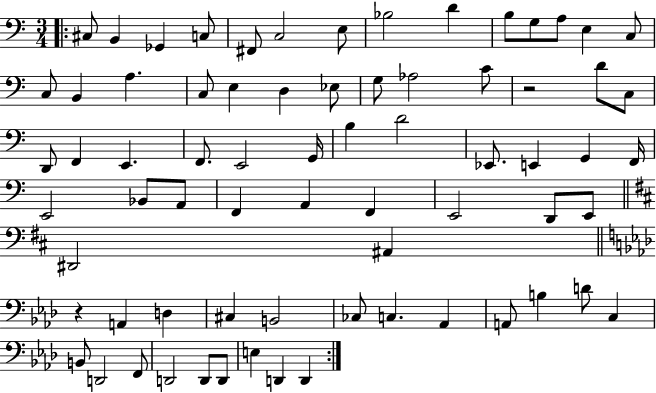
{
  \clef bass
  \numericTimeSignature
  \time 3/4
  \key c \major
  \repeat volta 2 { \bar ".|:" cis8 b,4 ges,4 c8 | fis,8 c2 e8 | bes2 d'4 | b8 g8 a8 e4 c8 | \break c8 b,4 a4. | c8 e4 d4 ees8 | g8 aes2 c'8 | r2 d'8 c8 | \break d,8 f,4 e,4. | f,8. e,2 g,16 | b4 d'2 | ees,8. e,4 g,4 f,16 | \break e,2 bes,8 a,8 | f,4 a,4 f,4 | e,2 d,8 e,8 | \bar "||" \break \key d \major dis,2 ais,4 | \bar "||" \break \key aes \major r4 a,4 d4 | cis4 b,2 | ces8 c4. aes,4 | a,8 b4 d'8 c4 | \break b,8 d,2 f,8 | d,2 d,8 d,8 | e4 d,4 d,4 | }
}